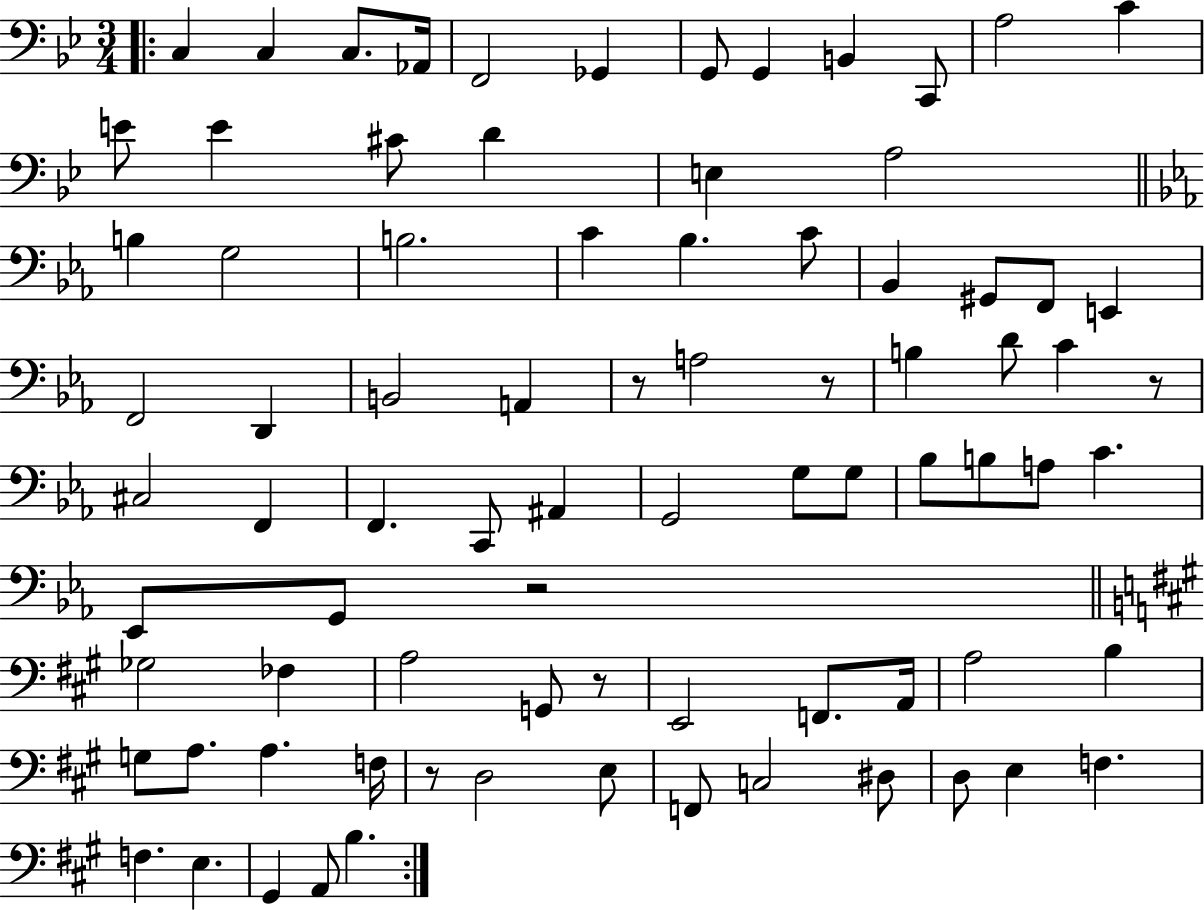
{
  \clef bass
  \numericTimeSignature
  \time 3/4
  \key bes \major
  \repeat volta 2 { \bar ".|:" c4 c4 c8. aes,16 | f,2 ges,4 | g,8 g,4 b,4 c,8 | a2 c'4 | \break e'8 e'4 cis'8 d'4 | e4 a2 | \bar "||" \break \key ees \major b4 g2 | b2. | c'4 bes4. c'8 | bes,4 gis,8 f,8 e,4 | \break f,2 d,4 | b,2 a,4 | r8 a2 r8 | b4 d'8 c'4 r8 | \break cis2 f,4 | f,4. c,8 ais,4 | g,2 g8 g8 | bes8 b8 a8 c'4. | \break ees,8 g,8 r2 | \bar "||" \break \key a \major ges2 fes4 | a2 g,8 r8 | e,2 f,8. a,16 | a2 b4 | \break g8 a8. a4. f16 | r8 d2 e8 | f,8 c2 dis8 | d8 e4 f4. | \break f4. e4. | gis,4 a,8 b4. | }
}